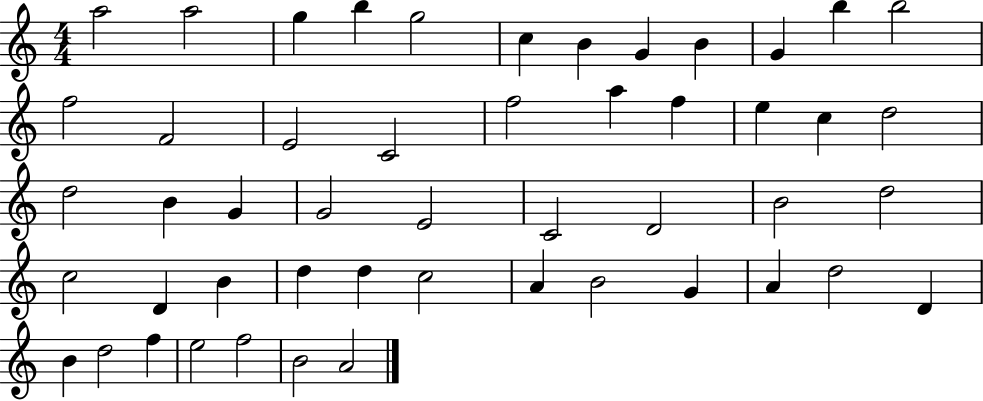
{
  \clef treble
  \numericTimeSignature
  \time 4/4
  \key c \major
  a''2 a''2 | g''4 b''4 g''2 | c''4 b'4 g'4 b'4 | g'4 b''4 b''2 | \break f''2 f'2 | e'2 c'2 | f''2 a''4 f''4 | e''4 c''4 d''2 | \break d''2 b'4 g'4 | g'2 e'2 | c'2 d'2 | b'2 d''2 | \break c''2 d'4 b'4 | d''4 d''4 c''2 | a'4 b'2 g'4 | a'4 d''2 d'4 | \break b'4 d''2 f''4 | e''2 f''2 | b'2 a'2 | \bar "|."
}